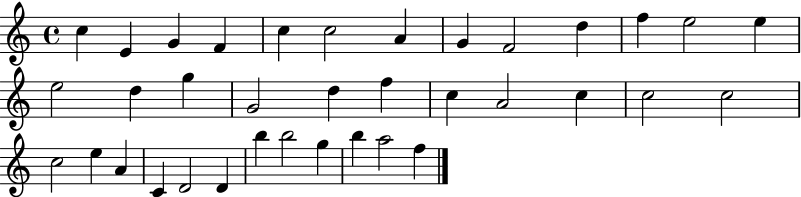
{
  \clef treble
  \time 4/4
  \defaultTimeSignature
  \key c \major
  c''4 e'4 g'4 f'4 | c''4 c''2 a'4 | g'4 f'2 d''4 | f''4 e''2 e''4 | \break e''2 d''4 g''4 | g'2 d''4 f''4 | c''4 a'2 c''4 | c''2 c''2 | \break c''2 e''4 a'4 | c'4 d'2 d'4 | b''4 b''2 g''4 | b''4 a''2 f''4 | \break \bar "|."
}